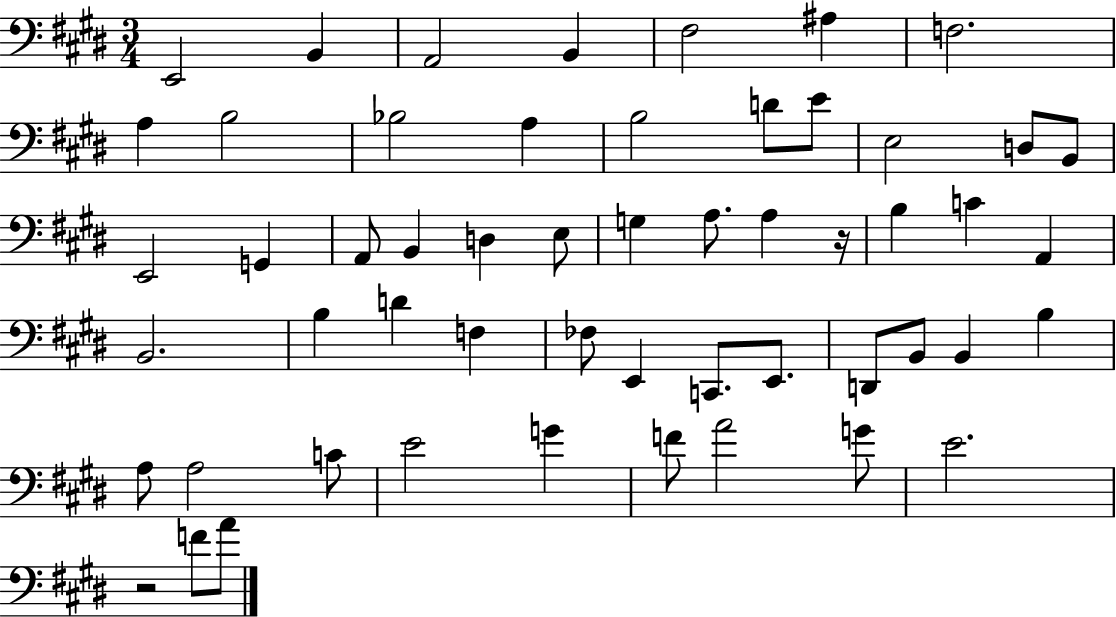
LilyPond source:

{
  \clef bass
  \numericTimeSignature
  \time 3/4
  \key e \major
  e,2 b,4 | a,2 b,4 | fis2 ais4 | f2. | \break a4 b2 | bes2 a4 | b2 d'8 e'8 | e2 d8 b,8 | \break e,2 g,4 | a,8 b,4 d4 e8 | g4 a8. a4 r16 | b4 c'4 a,4 | \break b,2. | b4 d'4 f4 | fes8 e,4 c,8. e,8. | d,8 b,8 b,4 b4 | \break a8 a2 c'8 | e'2 g'4 | f'8 a'2 g'8 | e'2. | \break r2 f'8 a'8 | \bar "|."
}